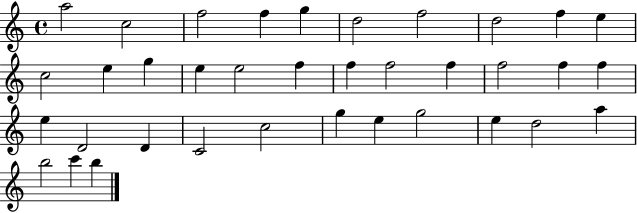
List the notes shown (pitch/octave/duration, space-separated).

A5/h C5/h F5/h F5/q G5/q D5/h F5/h D5/h F5/q E5/q C5/h E5/q G5/q E5/q E5/h F5/q F5/q F5/h F5/q F5/h F5/q F5/q E5/q D4/h D4/q C4/h C5/h G5/q E5/q G5/h E5/q D5/h A5/q B5/h C6/q B5/q